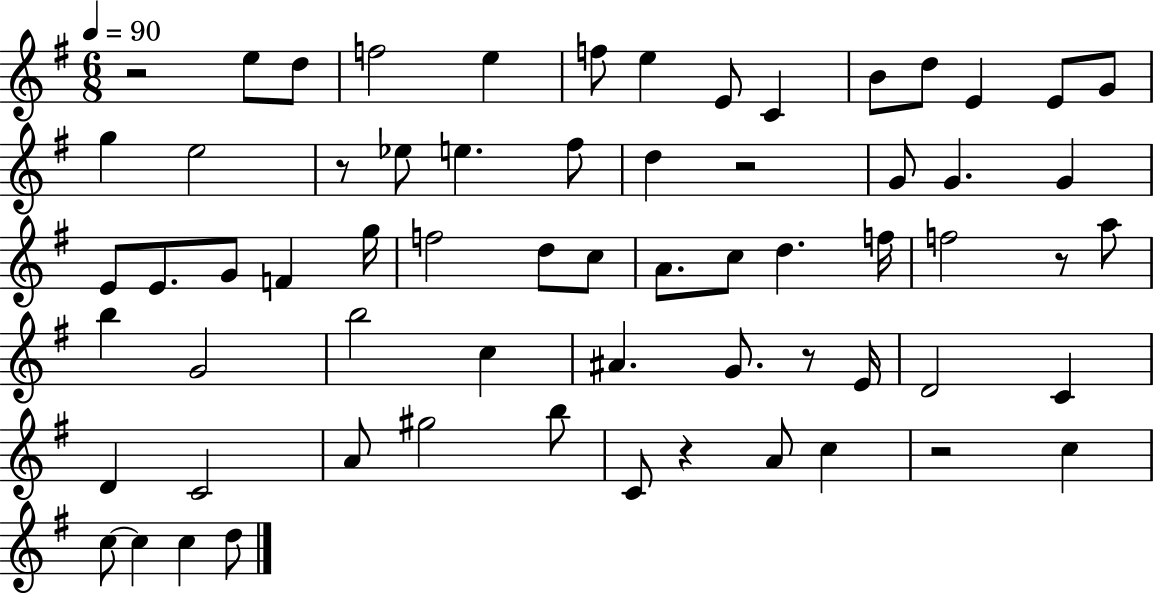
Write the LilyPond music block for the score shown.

{
  \clef treble
  \numericTimeSignature
  \time 6/8
  \key g \major
  \tempo 4 = 90
  r2 e''8 d''8 | f''2 e''4 | f''8 e''4 e'8 c'4 | b'8 d''8 e'4 e'8 g'8 | \break g''4 e''2 | r8 ees''8 e''4. fis''8 | d''4 r2 | g'8 g'4. g'4 | \break e'8 e'8. g'8 f'4 g''16 | f''2 d''8 c''8 | a'8. c''8 d''4. f''16 | f''2 r8 a''8 | \break b''4 g'2 | b''2 c''4 | ais'4. g'8. r8 e'16 | d'2 c'4 | \break d'4 c'2 | a'8 gis''2 b''8 | c'8 r4 a'8 c''4 | r2 c''4 | \break c''8~ c''4 c''4 d''8 | \bar "|."
}